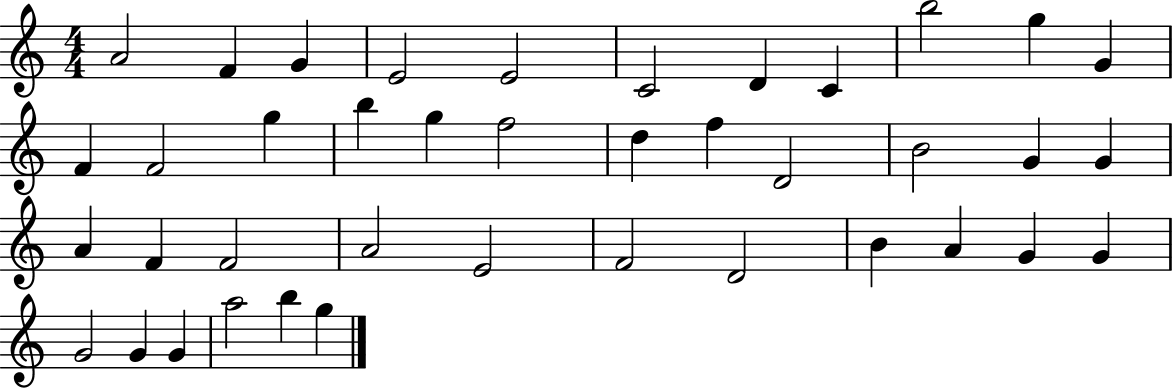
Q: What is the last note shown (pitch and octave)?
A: G5